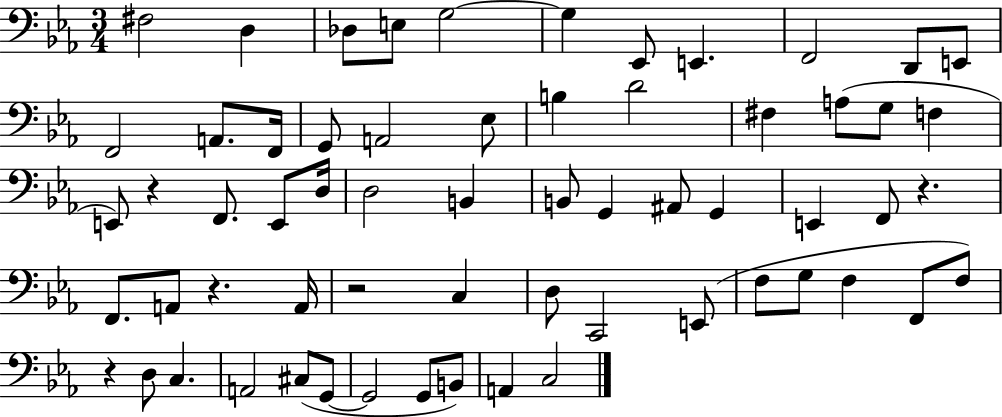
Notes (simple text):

F#3/h D3/q Db3/e E3/e G3/h G3/q Eb2/e E2/q. F2/h D2/e E2/e F2/h A2/e. F2/s G2/e A2/h Eb3/e B3/q D4/h F#3/q A3/e G3/e F3/q E2/e R/q F2/e. E2/e D3/s D3/h B2/q B2/e G2/q A#2/e G2/q E2/q F2/e R/q. F2/e. A2/e R/q. A2/s R/h C3/q D3/e C2/h E2/e F3/e G3/e F3/q F2/e F3/e R/q D3/e C3/q. A2/h C#3/e G2/e G2/h G2/e B2/e A2/q C3/h